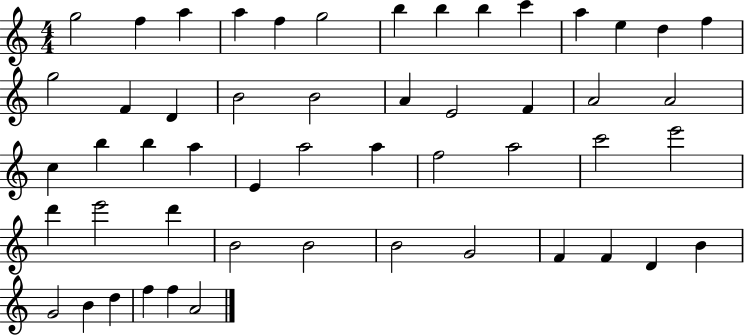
{
  \clef treble
  \numericTimeSignature
  \time 4/4
  \key c \major
  g''2 f''4 a''4 | a''4 f''4 g''2 | b''4 b''4 b''4 c'''4 | a''4 e''4 d''4 f''4 | \break g''2 f'4 d'4 | b'2 b'2 | a'4 e'2 f'4 | a'2 a'2 | \break c''4 b''4 b''4 a''4 | e'4 a''2 a''4 | f''2 a''2 | c'''2 e'''2 | \break d'''4 e'''2 d'''4 | b'2 b'2 | b'2 g'2 | f'4 f'4 d'4 b'4 | \break g'2 b'4 d''4 | f''4 f''4 a'2 | \bar "|."
}